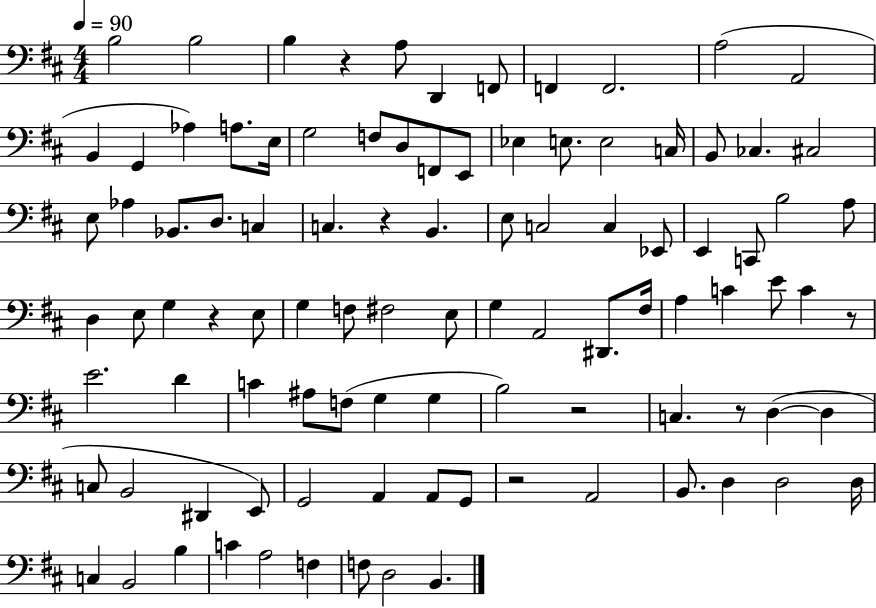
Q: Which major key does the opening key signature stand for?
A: D major